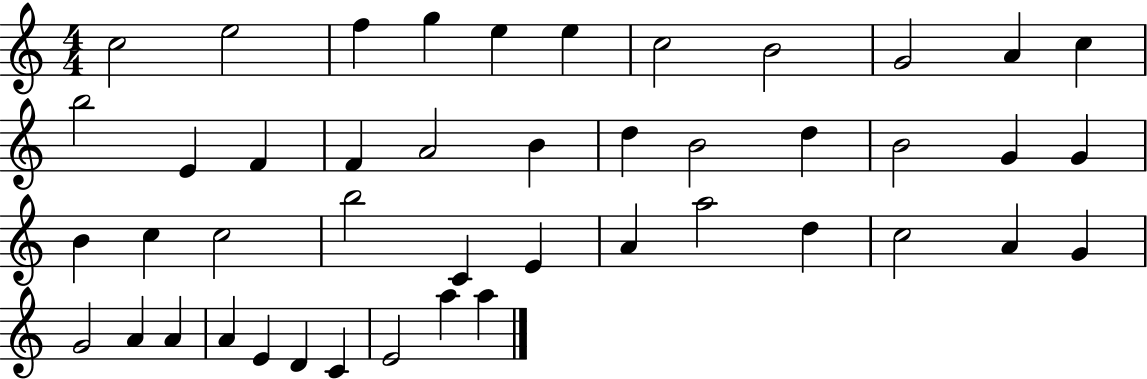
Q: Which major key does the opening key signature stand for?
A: C major